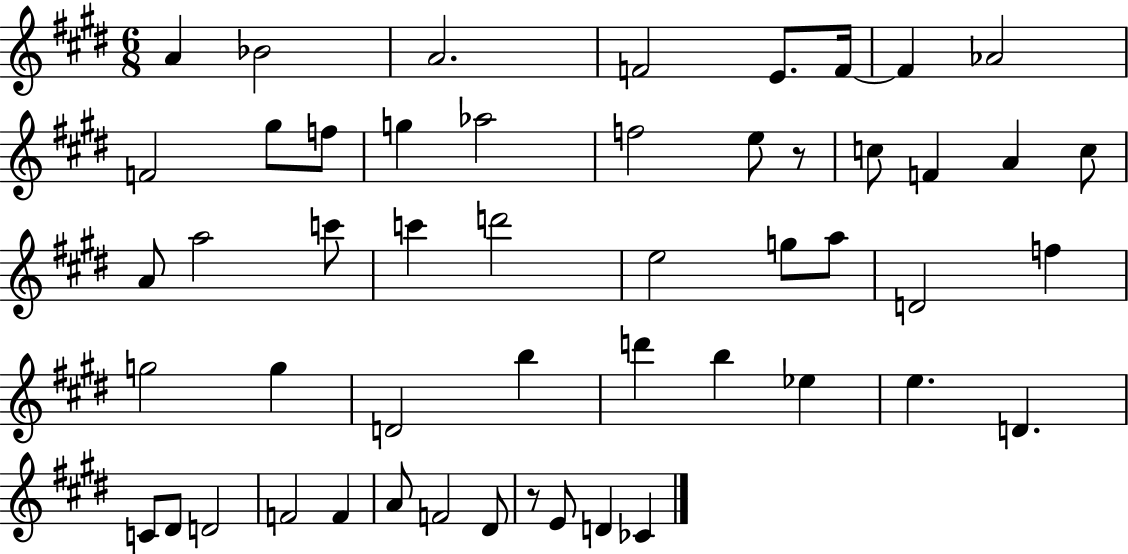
X:1
T:
M:6/8
L:1/8
K:E
A2 _B4 | A6 | =F4 E3/2 =F/2- | =F2 _A4 |
=F4 g =f | =g2 _a4 | =f4 e z | =c =F2 A2 =c |
A a4 =c' | =c'2 =d'4 | e4 =g a | =D4 =f2 |
=g4 =g2 | =D4 b2 | =d'2 b2 _e2 | e3 =D3 |
=C D =D4 | =F4 =F2 | A =F4 D | z E =D2 _C2 |]